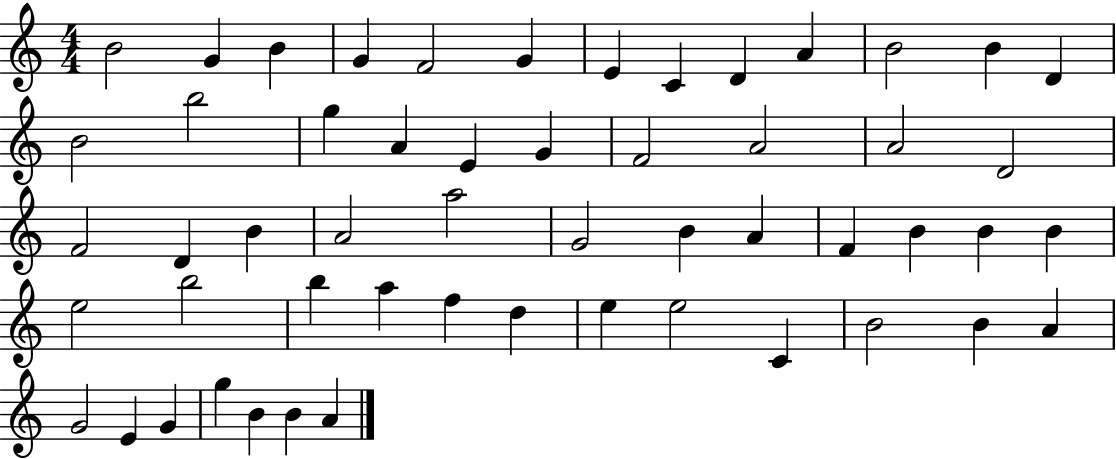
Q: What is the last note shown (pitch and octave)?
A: A4